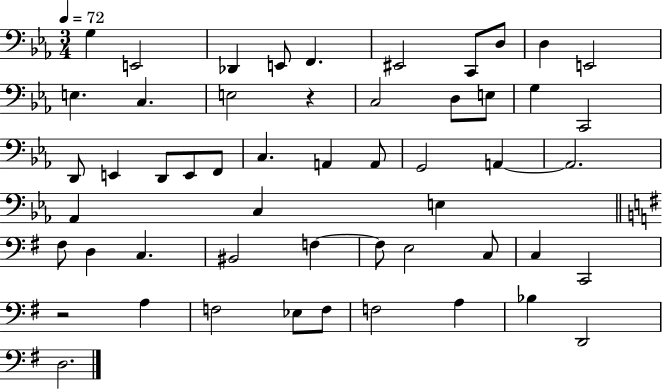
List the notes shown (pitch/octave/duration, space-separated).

G3/q E2/h Db2/q E2/e F2/q. E#2/h C2/e D3/e D3/q E2/h E3/q. C3/q. E3/h R/q C3/h D3/e E3/e G3/q C2/h D2/e E2/q D2/e E2/e F2/e C3/q. A2/q A2/e G2/h A2/q A2/h. Ab2/q C3/q E3/q F#3/e D3/q C3/q. B#2/h F3/q F3/e E3/h C3/e C3/q C2/h R/h A3/q F3/h Eb3/e F3/e F3/h A3/q Bb3/q D2/h D3/h.